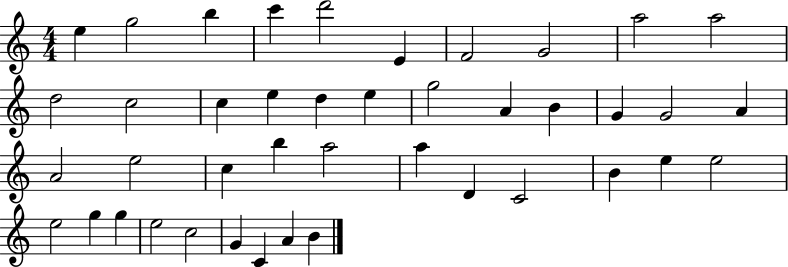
{
  \clef treble
  \numericTimeSignature
  \time 4/4
  \key c \major
  e''4 g''2 b''4 | c'''4 d'''2 e'4 | f'2 g'2 | a''2 a''2 | \break d''2 c''2 | c''4 e''4 d''4 e''4 | g''2 a'4 b'4 | g'4 g'2 a'4 | \break a'2 e''2 | c''4 b''4 a''2 | a''4 d'4 c'2 | b'4 e''4 e''2 | \break e''2 g''4 g''4 | e''2 c''2 | g'4 c'4 a'4 b'4 | \bar "|."
}